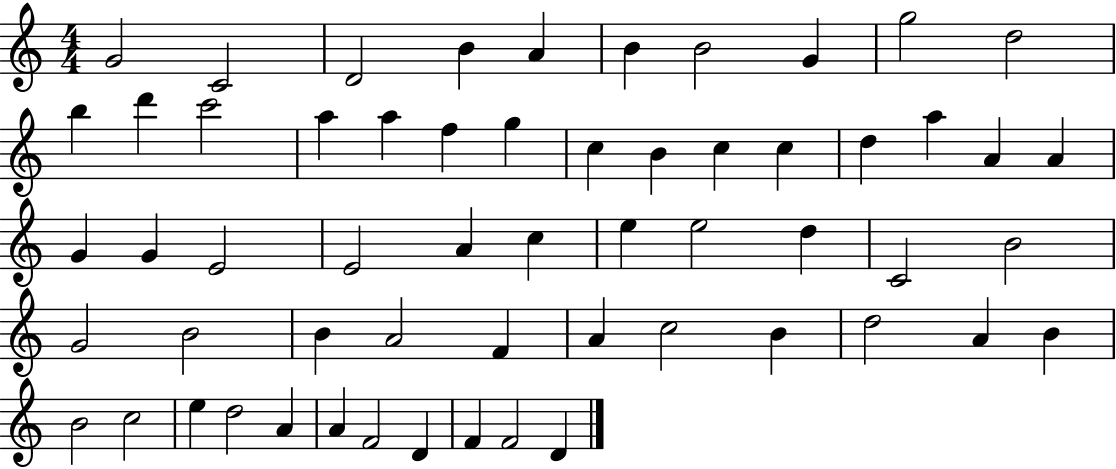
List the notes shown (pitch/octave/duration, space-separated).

G4/h C4/h D4/h B4/q A4/q B4/q B4/h G4/q G5/h D5/h B5/q D6/q C6/h A5/q A5/q F5/q G5/q C5/q B4/q C5/q C5/q D5/q A5/q A4/q A4/q G4/q G4/q E4/h E4/h A4/q C5/q E5/q E5/h D5/q C4/h B4/h G4/h B4/h B4/q A4/h F4/q A4/q C5/h B4/q D5/h A4/q B4/q B4/h C5/h E5/q D5/h A4/q A4/q F4/h D4/q F4/q F4/h D4/q